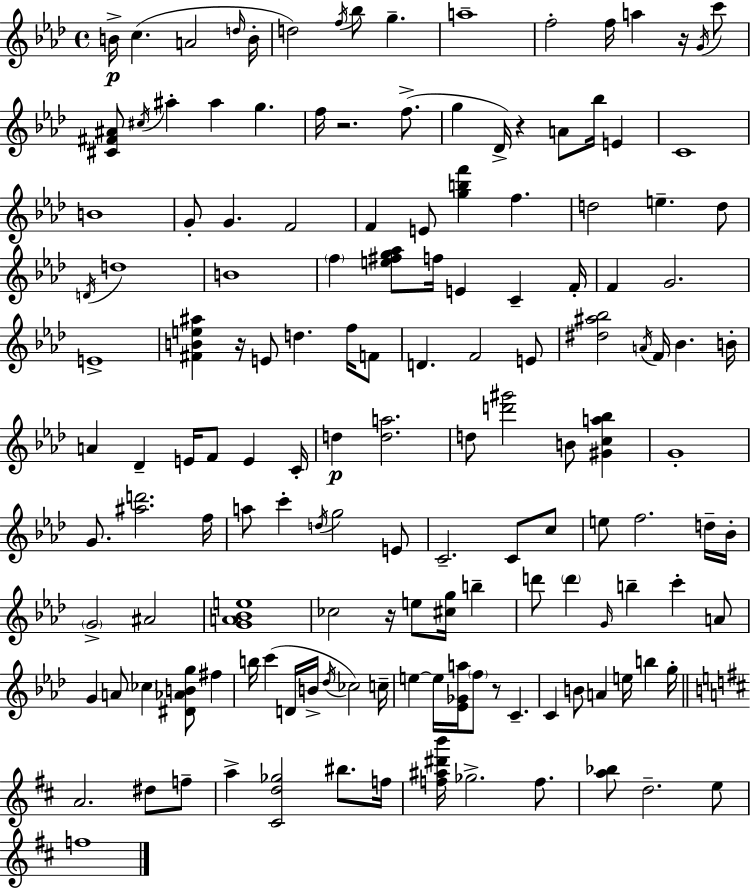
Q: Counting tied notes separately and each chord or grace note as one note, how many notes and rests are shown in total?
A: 148